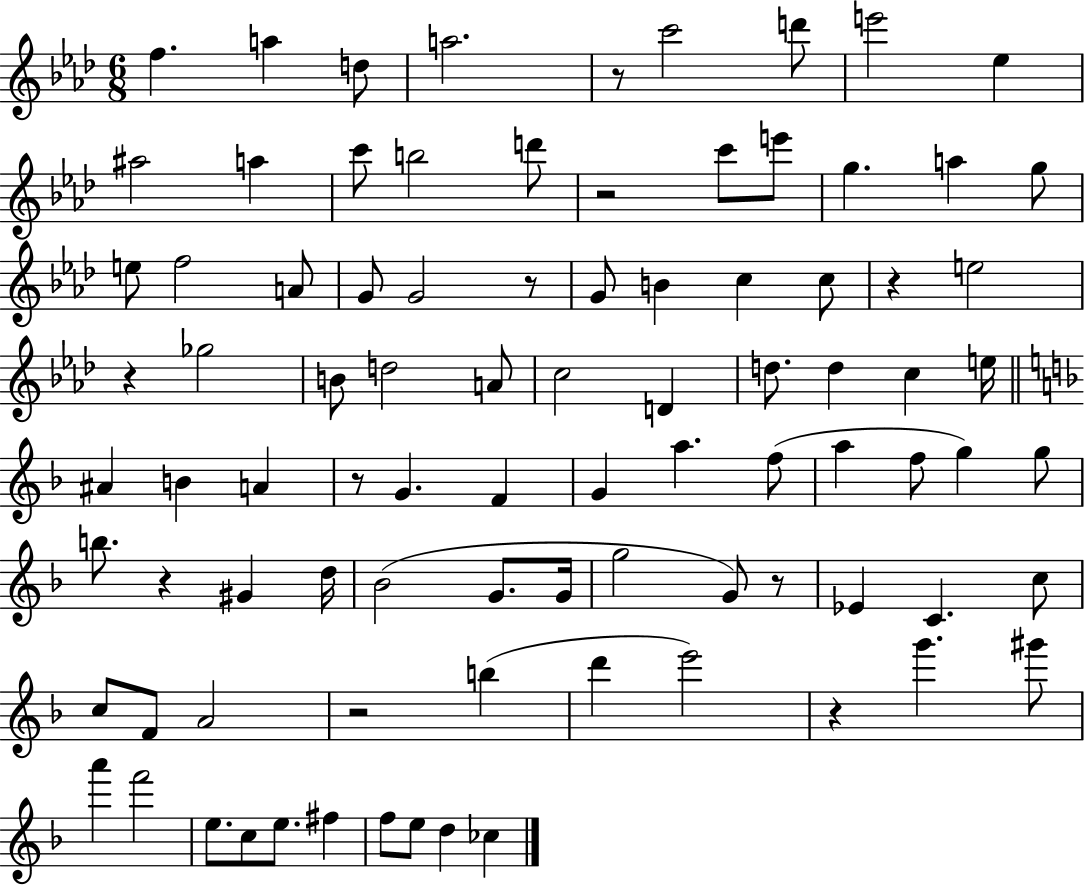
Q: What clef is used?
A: treble